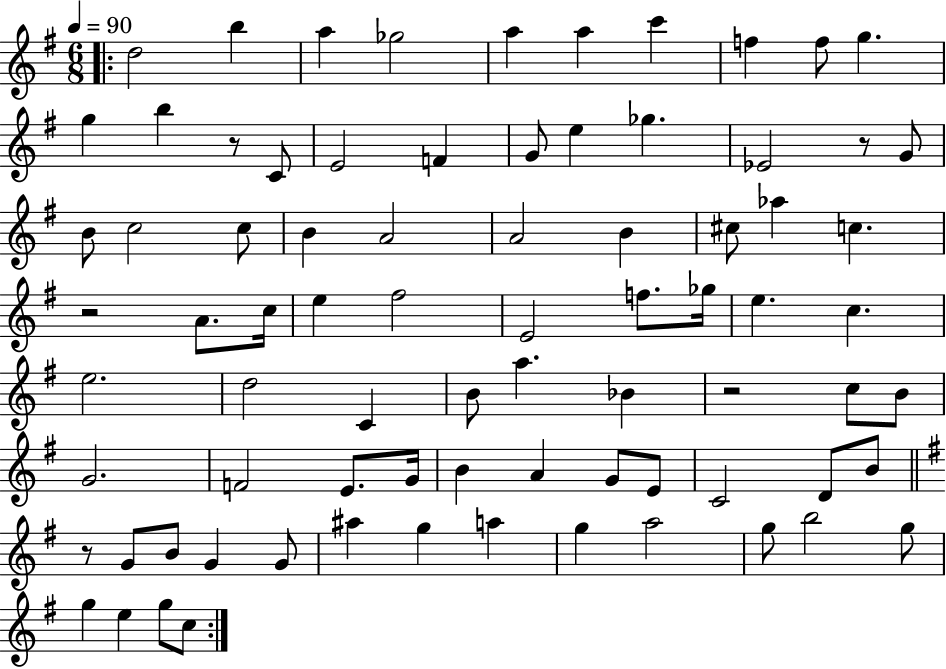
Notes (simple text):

D5/h B5/q A5/q Gb5/h A5/q A5/q C6/q F5/q F5/e G5/q. G5/q B5/q R/e C4/e E4/h F4/q G4/e E5/q Gb5/q. Eb4/h R/e G4/e B4/e C5/h C5/e B4/q A4/h A4/h B4/q C#5/e Ab5/q C5/q. R/h A4/e. C5/s E5/q F#5/h E4/h F5/e. Gb5/s E5/q. C5/q. E5/h. D5/h C4/q B4/e A5/q. Bb4/q R/h C5/e B4/e G4/h. F4/h E4/e. G4/s B4/q A4/q G4/e E4/e C4/h D4/e B4/e R/e G4/e B4/e G4/q G4/e A#5/q G5/q A5/q G5/q A5/h G5/e B5/h G5/e G5/q E5/q G5/e C5/e